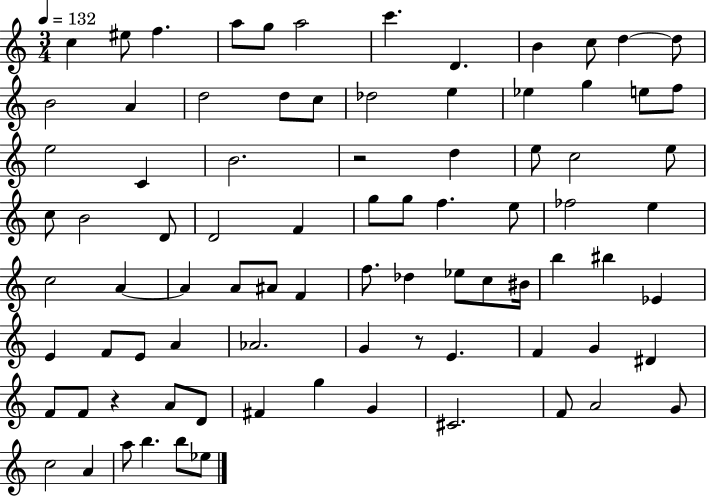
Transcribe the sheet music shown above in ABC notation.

X:1
T:
M:3/4
L:1/8
Q:1/4=132
K:C
c2 ^e f3 | a g a4 | c'3 D3 | B2 c d2- d |
B4 A2 | d4 d c | _d4 e2 | _e2 g2 =e f |
e4 C2 | B6 | z4 d2 | e c4 e |
c B4 D | D4 F2 | g g f3 e | _f4 e2 |
c4 A2- | A2 A ^A F2 | f3/2 _d2 _e c ^B/2 | b2 ^b2 _E2 |
E2 F E A2 | _A6 | G2 z E3 | F2 G2 ^D2 |
F F z2 A D | ^F2 g2 G2 | ^C6 | F A4 G |
c4 A2 | a b3 b _e |]